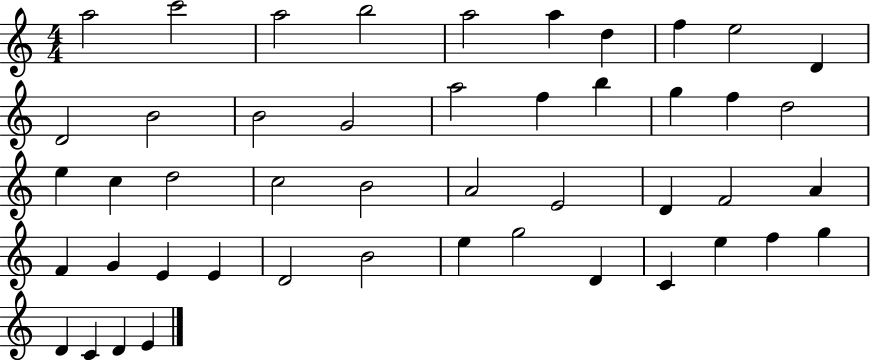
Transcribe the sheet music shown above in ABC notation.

X:1
T:
M:4/4
L:1/8
K:C
a4 c'4 | a4 b4 | a4 a2 d2 | f2 e4 D2 |
D4 B4 | B4 G4 | a4 f2 b2 | g2 f2 d4 |
e2 c2 d4 | c4 B4 | A4 E4 | D2 F4 A2 |
F2 G2 E2 E2 | D4 B4 | e2 g4 D2 | C2 e2 f2 g2 |
D2 C2 D2 E2 |]